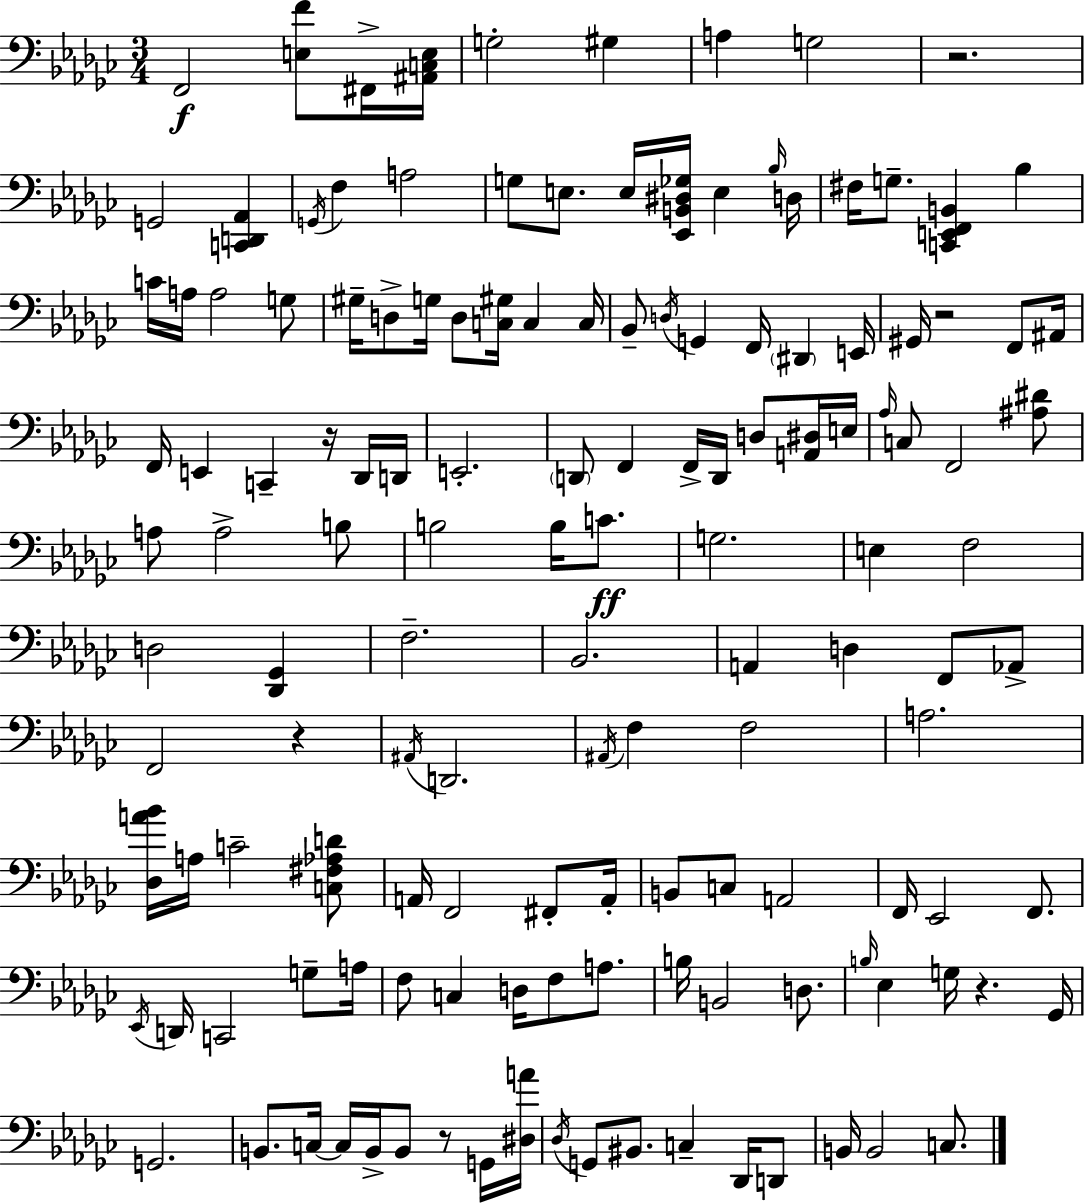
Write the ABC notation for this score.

X:1
T:
M:3/4
L:1/8
K:Ebm clef=bass
!f!F,,4 [=E,F] !accent!^F,,/2 [^A,,=C,=E,]/2 | .=G,4 ^G,2 | =A,2 =G,4 | z6 |
=G,,4 [=C,,=D,,A,,]2 | {/=G,,/2} F,2 =A,4 | =G, =E,3/2 =E,/2 [_E,,=B,,^D,_G,]/2 =E,2 {_B,/2} =D,/2 | ^F,/2 !tenuto!=G,3/2 [=C,,=E,,=F,,=B,,]2 _B,2 |
=C/2 =A,/2 =A,4 =G, | !tenuto!^G,/2 !accent!=D, =G,/2 =D, [=C,^G,]/2 =C,2 =C,/2 | !tenuto!B,, {/=D,/2} =G,,2 F,,/2 ^D,,2 =E,,/2 | ^G,,/2 z4 F,, ^A,,/2 |
F,,/2 =E,,2 !tenuto!=C,,2 z/2 D,,/2 =D,,/2 | .=E,,6 | =D,, F,,2 !accent!F,,/2 =D,,/2 =D, [=A,,^D,]/2 =E,/2 | {A,/2} =C, F,,4 [^A,^D] |
=A, !accent!=A,4 =B, | =B,4 =B,/2 !ff!=C3/2 | =G,6 | =E,2 F,4 |
=D,4 [_D,,G,,]2 | !tenuto!F,6 | B,,6 | =A,,2 =D,2 F,, !accent!_A,, |
F,,4 z2 | {/^A,,/2} =D,,6 | {/^A,,/2} F,2 F,4 | =A,6 |
[D,=AB]/2 =A,/2 !tenuto!=C4 [=C,^F,_A,=D] | =A,,/2 F,,4 .^F,, .=A,,/2 | =B,, =C, =A,,4 | F,,/2 E,,4 F,,3/2 |
{/E,,/2} =D,,/2 =C,,4 !tenuto!=G, =A,/2 | F, =C,2 =D,/2 F, =A,3/2 | =B,/2 =B,,4 =D,3/2 | {=B,/2} E,2 =G,/2 z3 _G,,/2 |
=G,,6 | =B,,3/2 =C,/2- =C,/2 !accent!=B,,/2 =B,, z =G,,/2 [^D,=A]/2 | {/D,/2} =G,, ^B,,3/2 !tenuto!=C,2 D,,/2 =D,, | =B,,/2 =B,,4 =C,3/2 |]